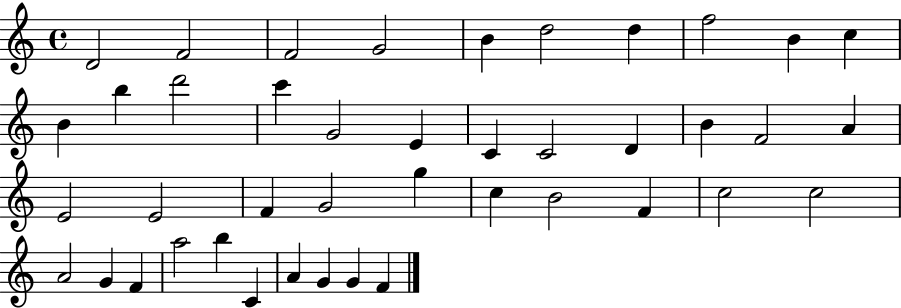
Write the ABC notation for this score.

X:1
T:
M:C
L:1/8
K:C
D4 F4 | F4 G4 | B2 d4 d2 | f4 B2 c2 |
B2 b2 d'4 | c'2 G4 E2 | C2 C4 D2 | B2 F4 A2 |
E4 E4 | F2 G4 g2 | c2 B4 F2 | c4 c4 |
A4 G2 F2 | a4 b2 C2 | A2 G2 G2 F2 |]